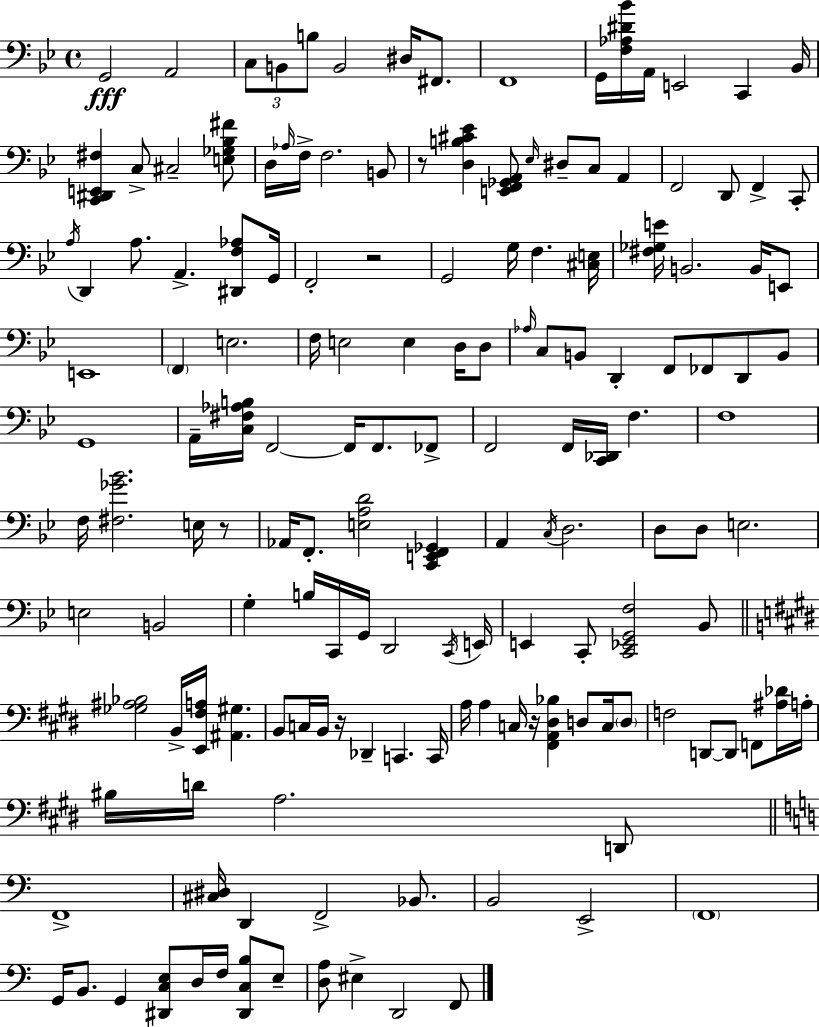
{
  \clef bass
  \time 4/4
  \defaultTimeSignature
  \key bes \major
  g,2\fff a,2 | \tuplet 3/2 { c8 b,8 b8 } b,2 dis16 fis,8. | f,1 | g,16 <f aes dis' bes'>16 a,16 e,2 c,4 bes,16 | \break <c, dis, e, fis>4 c8-> cis2-- <e ges bes fis'>8 | d16 \grace { aes16 } f16-> f2. b,8 | r8 <d b cis' ees'>4 <e, f, ges, a,>8 \grace { ees16 } dis8-- c8 a,4 | f,2 d,8 f,4-> c,8-. | \break \acciaccatura { a16 } d,4 a8. a,4.-> <dis, f aes>8 g,16 | f,2-. r2 | g,2 g16 f4. <cis e>16 | <fis ges e'>16 b,2. b,16 e,8 | \break e,1 | \parenthesize f,4 e2. | f16 e2 e4 d16 d8 | \grace { aes16 } c8 b,8 d,4-. f,8 fes,8 d,8 b,8 | \break g,1 | a,16-- <c fis aes b>16 f,2~ f,16 f,8. fes,8-> | f,2 f,16 <c, des,>16 f4. | f1 | \break f16 <fis ges' bes'>2. e16 r8 | aes,16 f,8.-. <e a d'>2 <c, e, f, ges,>4 | a,4 \acciaccatura { c16 } d2. | d8 d8 e2. | \break e2 b,2 | g4-. b16 c,16 g,16 d,2 \acciaccatura { c,16 } e,16 | e,4 c,8-. <c, ees, g, f>2 bes,8 | \bar "||" \break \key e \major <ges ais bes>2 b,16-> <e, fis a>16 <ais, gis>4. | b,8 c16 b,16 r16 des,4-- c,4. c,16 | a16 a4 c16 r16 <fis, a, dis bes>4 d8 c16 \parenthesize d8 | f2 d,8~ d,8 f,8 <ais des'>16 a16-. | \break bis16 d'16 a2. d,8 | \bar "||" \break \key a \minor f,1-> | <cis dis>16 d,4 f,2-> bes,8. | b,2 e,2-> | \parenthesize f,1 | \break g,16 b,8. g,4 <dis, c e>8 d16 f16 <dis, c b>8 e8-- | <d a>8 eis4-> d,2 f,8 | \bar "|."
}